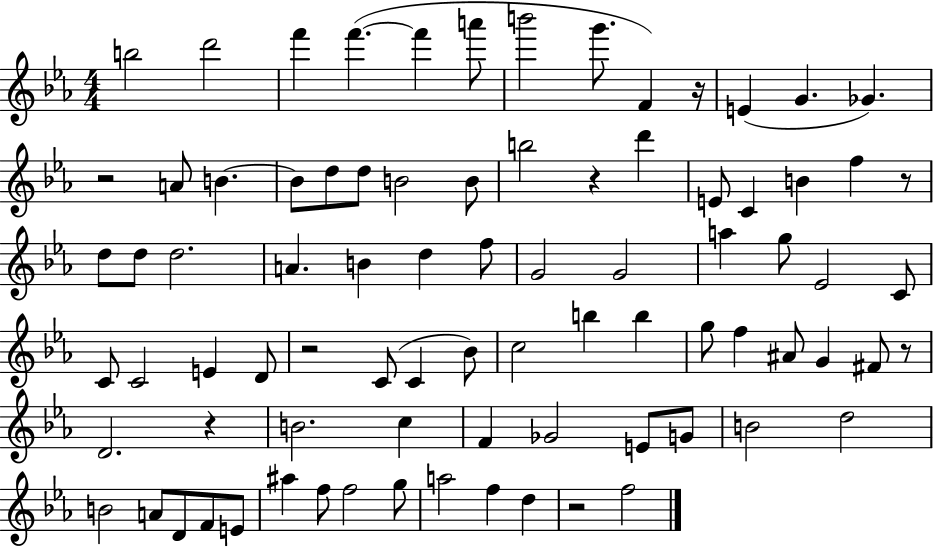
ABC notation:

X:1
T:
M:4/4
L:1/8
K:Eb
=b4 d'4 | f'2 (f'3- f'2 =a' | =b'4 g'3/2 F2) z/2 | (=E2 G3 _G3) |
z4 =A =B3- | =B d d =B4 =B | =b4 z2 d'2 | =E C2 =B2 f2 z |
d d d6 | =A3 =B2 d2 f | G4 G4 | =a2 g E4 C |
C C4 =E2 D | z4 (C C2 B) | c4 =b2 =b2 | g f2 ^A G2 ^F z |
D6 z2 | =B6 c2 | F2 _G4 =E =G | =B4 d4 |
=B4 =A D F =E | ^a2 f f4 g | =a4 f2 d2 | z4 f4 |]